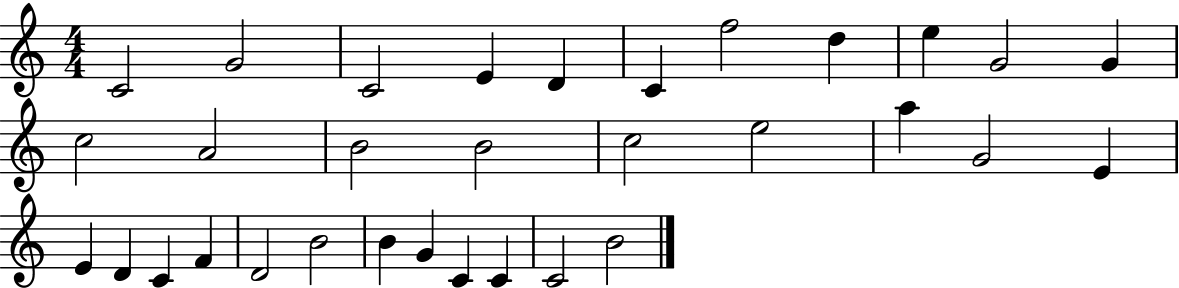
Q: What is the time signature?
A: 4/4